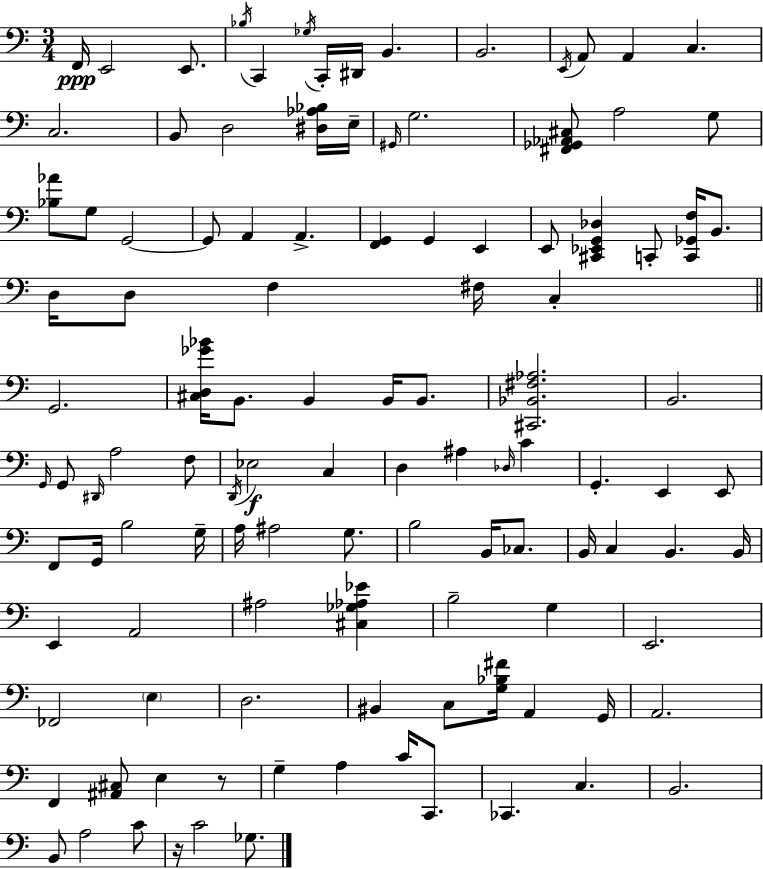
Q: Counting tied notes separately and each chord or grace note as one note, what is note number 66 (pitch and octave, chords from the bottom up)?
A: E2